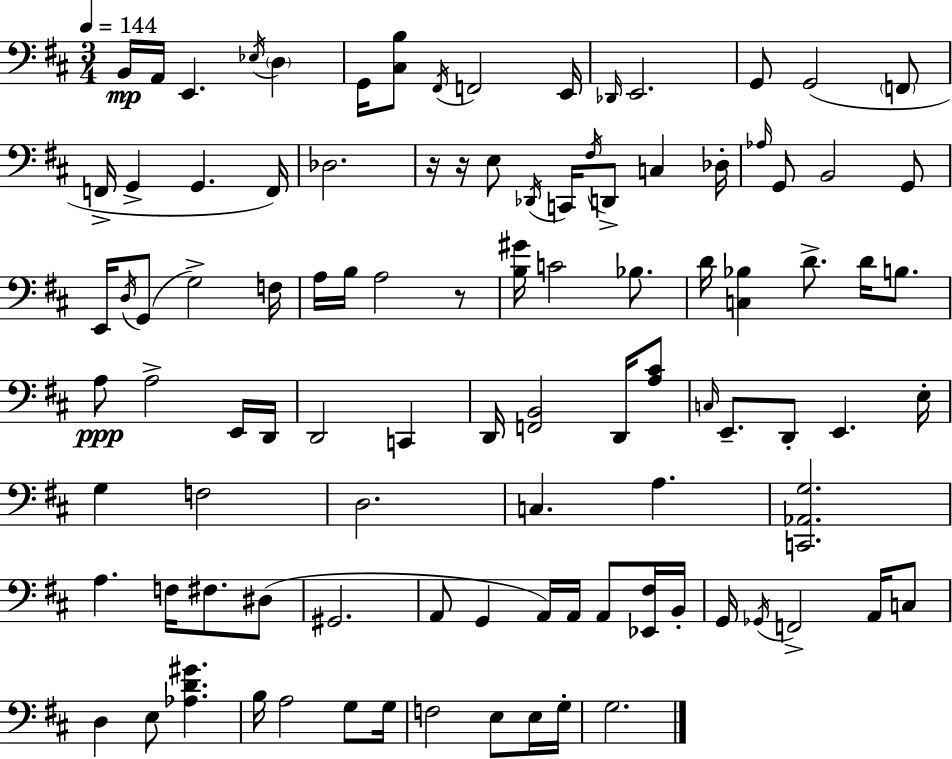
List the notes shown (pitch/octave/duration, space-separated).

B2/s A2/s E2/q. {Eb3/s} D3/q G2/s [C#3,B3]/e {F#2/s} F2/h E2/s {Db2/s} E2/h. G2/e G2/h F2/e F2/s G2/q G2/q. F2/s Db3/h. R/s R/s E3/e {Db2/s} C2/s {F#3/s} D2/e C3/q Db3/s {Ab3/s} G2/e B2/h G2/e E2/s {D3/s} G2/e G3/h F3/s A3/s B3/s A3/h R/e [B3,G#4]/s C4/h Bb3/e. D4/s [C3,Bb3]/q D4/e. D4/s B3/e. A3/e A3/h E2/s D2/s D2/h C2/q D2/s [F2,B2]/h D2/s [A3,C#4]/e {C3/s} E2/e. D2/e E2/q. E3/s G3/q F3/h D3/h. C3/q. A3/q. [C2,Ab2,G3]/h. A3/q. F3/s F#3/e. D#3/e G#2/h. A2/e G2/q A2/s A2/s A2/e [Eb2,F#3]/s B2/s G2/s {Gb2/s} F2/h A2/s C3/e D3/q E3/e [Ab3,D4,G#4]/q. B3/s A3/h G3/e G3/s F3/h E3/e E3/s G3/s G3/h.